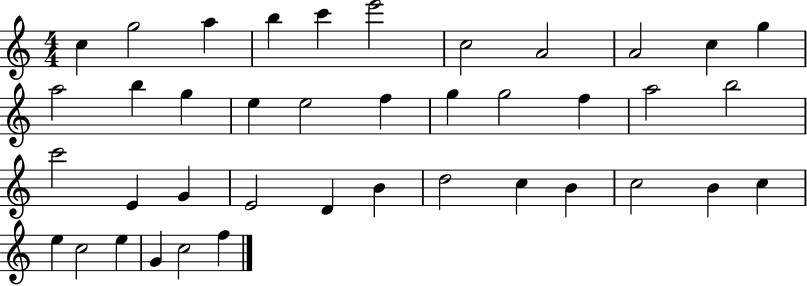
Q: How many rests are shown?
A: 0